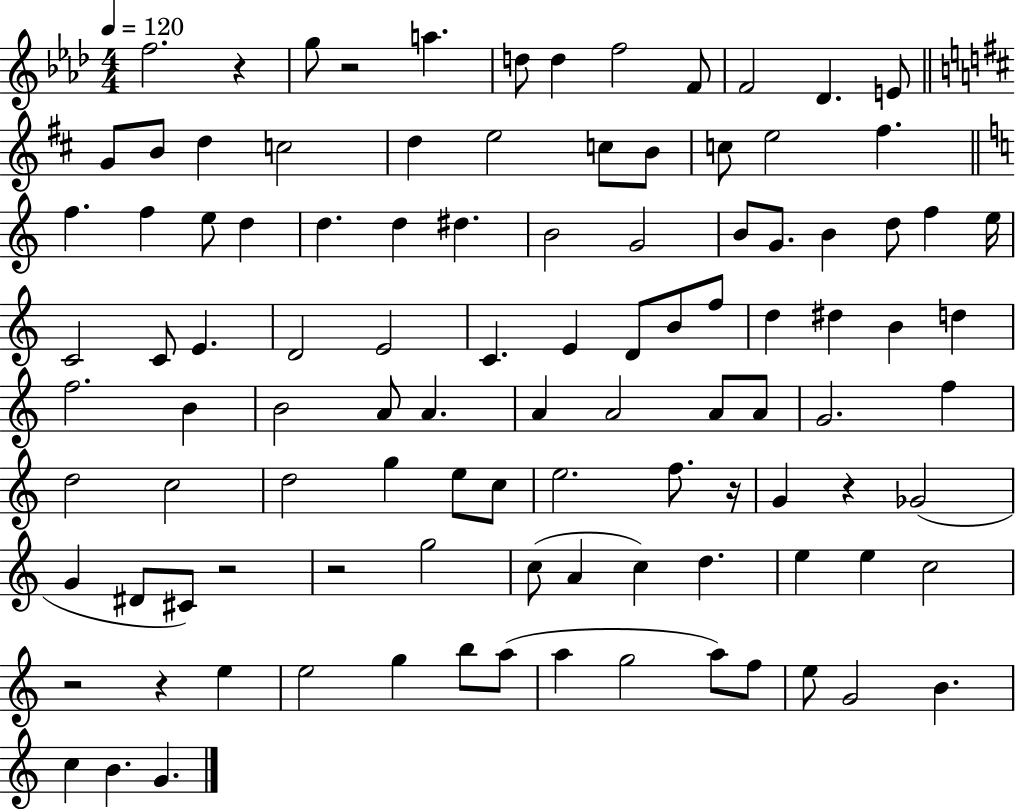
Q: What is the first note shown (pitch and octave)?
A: F5